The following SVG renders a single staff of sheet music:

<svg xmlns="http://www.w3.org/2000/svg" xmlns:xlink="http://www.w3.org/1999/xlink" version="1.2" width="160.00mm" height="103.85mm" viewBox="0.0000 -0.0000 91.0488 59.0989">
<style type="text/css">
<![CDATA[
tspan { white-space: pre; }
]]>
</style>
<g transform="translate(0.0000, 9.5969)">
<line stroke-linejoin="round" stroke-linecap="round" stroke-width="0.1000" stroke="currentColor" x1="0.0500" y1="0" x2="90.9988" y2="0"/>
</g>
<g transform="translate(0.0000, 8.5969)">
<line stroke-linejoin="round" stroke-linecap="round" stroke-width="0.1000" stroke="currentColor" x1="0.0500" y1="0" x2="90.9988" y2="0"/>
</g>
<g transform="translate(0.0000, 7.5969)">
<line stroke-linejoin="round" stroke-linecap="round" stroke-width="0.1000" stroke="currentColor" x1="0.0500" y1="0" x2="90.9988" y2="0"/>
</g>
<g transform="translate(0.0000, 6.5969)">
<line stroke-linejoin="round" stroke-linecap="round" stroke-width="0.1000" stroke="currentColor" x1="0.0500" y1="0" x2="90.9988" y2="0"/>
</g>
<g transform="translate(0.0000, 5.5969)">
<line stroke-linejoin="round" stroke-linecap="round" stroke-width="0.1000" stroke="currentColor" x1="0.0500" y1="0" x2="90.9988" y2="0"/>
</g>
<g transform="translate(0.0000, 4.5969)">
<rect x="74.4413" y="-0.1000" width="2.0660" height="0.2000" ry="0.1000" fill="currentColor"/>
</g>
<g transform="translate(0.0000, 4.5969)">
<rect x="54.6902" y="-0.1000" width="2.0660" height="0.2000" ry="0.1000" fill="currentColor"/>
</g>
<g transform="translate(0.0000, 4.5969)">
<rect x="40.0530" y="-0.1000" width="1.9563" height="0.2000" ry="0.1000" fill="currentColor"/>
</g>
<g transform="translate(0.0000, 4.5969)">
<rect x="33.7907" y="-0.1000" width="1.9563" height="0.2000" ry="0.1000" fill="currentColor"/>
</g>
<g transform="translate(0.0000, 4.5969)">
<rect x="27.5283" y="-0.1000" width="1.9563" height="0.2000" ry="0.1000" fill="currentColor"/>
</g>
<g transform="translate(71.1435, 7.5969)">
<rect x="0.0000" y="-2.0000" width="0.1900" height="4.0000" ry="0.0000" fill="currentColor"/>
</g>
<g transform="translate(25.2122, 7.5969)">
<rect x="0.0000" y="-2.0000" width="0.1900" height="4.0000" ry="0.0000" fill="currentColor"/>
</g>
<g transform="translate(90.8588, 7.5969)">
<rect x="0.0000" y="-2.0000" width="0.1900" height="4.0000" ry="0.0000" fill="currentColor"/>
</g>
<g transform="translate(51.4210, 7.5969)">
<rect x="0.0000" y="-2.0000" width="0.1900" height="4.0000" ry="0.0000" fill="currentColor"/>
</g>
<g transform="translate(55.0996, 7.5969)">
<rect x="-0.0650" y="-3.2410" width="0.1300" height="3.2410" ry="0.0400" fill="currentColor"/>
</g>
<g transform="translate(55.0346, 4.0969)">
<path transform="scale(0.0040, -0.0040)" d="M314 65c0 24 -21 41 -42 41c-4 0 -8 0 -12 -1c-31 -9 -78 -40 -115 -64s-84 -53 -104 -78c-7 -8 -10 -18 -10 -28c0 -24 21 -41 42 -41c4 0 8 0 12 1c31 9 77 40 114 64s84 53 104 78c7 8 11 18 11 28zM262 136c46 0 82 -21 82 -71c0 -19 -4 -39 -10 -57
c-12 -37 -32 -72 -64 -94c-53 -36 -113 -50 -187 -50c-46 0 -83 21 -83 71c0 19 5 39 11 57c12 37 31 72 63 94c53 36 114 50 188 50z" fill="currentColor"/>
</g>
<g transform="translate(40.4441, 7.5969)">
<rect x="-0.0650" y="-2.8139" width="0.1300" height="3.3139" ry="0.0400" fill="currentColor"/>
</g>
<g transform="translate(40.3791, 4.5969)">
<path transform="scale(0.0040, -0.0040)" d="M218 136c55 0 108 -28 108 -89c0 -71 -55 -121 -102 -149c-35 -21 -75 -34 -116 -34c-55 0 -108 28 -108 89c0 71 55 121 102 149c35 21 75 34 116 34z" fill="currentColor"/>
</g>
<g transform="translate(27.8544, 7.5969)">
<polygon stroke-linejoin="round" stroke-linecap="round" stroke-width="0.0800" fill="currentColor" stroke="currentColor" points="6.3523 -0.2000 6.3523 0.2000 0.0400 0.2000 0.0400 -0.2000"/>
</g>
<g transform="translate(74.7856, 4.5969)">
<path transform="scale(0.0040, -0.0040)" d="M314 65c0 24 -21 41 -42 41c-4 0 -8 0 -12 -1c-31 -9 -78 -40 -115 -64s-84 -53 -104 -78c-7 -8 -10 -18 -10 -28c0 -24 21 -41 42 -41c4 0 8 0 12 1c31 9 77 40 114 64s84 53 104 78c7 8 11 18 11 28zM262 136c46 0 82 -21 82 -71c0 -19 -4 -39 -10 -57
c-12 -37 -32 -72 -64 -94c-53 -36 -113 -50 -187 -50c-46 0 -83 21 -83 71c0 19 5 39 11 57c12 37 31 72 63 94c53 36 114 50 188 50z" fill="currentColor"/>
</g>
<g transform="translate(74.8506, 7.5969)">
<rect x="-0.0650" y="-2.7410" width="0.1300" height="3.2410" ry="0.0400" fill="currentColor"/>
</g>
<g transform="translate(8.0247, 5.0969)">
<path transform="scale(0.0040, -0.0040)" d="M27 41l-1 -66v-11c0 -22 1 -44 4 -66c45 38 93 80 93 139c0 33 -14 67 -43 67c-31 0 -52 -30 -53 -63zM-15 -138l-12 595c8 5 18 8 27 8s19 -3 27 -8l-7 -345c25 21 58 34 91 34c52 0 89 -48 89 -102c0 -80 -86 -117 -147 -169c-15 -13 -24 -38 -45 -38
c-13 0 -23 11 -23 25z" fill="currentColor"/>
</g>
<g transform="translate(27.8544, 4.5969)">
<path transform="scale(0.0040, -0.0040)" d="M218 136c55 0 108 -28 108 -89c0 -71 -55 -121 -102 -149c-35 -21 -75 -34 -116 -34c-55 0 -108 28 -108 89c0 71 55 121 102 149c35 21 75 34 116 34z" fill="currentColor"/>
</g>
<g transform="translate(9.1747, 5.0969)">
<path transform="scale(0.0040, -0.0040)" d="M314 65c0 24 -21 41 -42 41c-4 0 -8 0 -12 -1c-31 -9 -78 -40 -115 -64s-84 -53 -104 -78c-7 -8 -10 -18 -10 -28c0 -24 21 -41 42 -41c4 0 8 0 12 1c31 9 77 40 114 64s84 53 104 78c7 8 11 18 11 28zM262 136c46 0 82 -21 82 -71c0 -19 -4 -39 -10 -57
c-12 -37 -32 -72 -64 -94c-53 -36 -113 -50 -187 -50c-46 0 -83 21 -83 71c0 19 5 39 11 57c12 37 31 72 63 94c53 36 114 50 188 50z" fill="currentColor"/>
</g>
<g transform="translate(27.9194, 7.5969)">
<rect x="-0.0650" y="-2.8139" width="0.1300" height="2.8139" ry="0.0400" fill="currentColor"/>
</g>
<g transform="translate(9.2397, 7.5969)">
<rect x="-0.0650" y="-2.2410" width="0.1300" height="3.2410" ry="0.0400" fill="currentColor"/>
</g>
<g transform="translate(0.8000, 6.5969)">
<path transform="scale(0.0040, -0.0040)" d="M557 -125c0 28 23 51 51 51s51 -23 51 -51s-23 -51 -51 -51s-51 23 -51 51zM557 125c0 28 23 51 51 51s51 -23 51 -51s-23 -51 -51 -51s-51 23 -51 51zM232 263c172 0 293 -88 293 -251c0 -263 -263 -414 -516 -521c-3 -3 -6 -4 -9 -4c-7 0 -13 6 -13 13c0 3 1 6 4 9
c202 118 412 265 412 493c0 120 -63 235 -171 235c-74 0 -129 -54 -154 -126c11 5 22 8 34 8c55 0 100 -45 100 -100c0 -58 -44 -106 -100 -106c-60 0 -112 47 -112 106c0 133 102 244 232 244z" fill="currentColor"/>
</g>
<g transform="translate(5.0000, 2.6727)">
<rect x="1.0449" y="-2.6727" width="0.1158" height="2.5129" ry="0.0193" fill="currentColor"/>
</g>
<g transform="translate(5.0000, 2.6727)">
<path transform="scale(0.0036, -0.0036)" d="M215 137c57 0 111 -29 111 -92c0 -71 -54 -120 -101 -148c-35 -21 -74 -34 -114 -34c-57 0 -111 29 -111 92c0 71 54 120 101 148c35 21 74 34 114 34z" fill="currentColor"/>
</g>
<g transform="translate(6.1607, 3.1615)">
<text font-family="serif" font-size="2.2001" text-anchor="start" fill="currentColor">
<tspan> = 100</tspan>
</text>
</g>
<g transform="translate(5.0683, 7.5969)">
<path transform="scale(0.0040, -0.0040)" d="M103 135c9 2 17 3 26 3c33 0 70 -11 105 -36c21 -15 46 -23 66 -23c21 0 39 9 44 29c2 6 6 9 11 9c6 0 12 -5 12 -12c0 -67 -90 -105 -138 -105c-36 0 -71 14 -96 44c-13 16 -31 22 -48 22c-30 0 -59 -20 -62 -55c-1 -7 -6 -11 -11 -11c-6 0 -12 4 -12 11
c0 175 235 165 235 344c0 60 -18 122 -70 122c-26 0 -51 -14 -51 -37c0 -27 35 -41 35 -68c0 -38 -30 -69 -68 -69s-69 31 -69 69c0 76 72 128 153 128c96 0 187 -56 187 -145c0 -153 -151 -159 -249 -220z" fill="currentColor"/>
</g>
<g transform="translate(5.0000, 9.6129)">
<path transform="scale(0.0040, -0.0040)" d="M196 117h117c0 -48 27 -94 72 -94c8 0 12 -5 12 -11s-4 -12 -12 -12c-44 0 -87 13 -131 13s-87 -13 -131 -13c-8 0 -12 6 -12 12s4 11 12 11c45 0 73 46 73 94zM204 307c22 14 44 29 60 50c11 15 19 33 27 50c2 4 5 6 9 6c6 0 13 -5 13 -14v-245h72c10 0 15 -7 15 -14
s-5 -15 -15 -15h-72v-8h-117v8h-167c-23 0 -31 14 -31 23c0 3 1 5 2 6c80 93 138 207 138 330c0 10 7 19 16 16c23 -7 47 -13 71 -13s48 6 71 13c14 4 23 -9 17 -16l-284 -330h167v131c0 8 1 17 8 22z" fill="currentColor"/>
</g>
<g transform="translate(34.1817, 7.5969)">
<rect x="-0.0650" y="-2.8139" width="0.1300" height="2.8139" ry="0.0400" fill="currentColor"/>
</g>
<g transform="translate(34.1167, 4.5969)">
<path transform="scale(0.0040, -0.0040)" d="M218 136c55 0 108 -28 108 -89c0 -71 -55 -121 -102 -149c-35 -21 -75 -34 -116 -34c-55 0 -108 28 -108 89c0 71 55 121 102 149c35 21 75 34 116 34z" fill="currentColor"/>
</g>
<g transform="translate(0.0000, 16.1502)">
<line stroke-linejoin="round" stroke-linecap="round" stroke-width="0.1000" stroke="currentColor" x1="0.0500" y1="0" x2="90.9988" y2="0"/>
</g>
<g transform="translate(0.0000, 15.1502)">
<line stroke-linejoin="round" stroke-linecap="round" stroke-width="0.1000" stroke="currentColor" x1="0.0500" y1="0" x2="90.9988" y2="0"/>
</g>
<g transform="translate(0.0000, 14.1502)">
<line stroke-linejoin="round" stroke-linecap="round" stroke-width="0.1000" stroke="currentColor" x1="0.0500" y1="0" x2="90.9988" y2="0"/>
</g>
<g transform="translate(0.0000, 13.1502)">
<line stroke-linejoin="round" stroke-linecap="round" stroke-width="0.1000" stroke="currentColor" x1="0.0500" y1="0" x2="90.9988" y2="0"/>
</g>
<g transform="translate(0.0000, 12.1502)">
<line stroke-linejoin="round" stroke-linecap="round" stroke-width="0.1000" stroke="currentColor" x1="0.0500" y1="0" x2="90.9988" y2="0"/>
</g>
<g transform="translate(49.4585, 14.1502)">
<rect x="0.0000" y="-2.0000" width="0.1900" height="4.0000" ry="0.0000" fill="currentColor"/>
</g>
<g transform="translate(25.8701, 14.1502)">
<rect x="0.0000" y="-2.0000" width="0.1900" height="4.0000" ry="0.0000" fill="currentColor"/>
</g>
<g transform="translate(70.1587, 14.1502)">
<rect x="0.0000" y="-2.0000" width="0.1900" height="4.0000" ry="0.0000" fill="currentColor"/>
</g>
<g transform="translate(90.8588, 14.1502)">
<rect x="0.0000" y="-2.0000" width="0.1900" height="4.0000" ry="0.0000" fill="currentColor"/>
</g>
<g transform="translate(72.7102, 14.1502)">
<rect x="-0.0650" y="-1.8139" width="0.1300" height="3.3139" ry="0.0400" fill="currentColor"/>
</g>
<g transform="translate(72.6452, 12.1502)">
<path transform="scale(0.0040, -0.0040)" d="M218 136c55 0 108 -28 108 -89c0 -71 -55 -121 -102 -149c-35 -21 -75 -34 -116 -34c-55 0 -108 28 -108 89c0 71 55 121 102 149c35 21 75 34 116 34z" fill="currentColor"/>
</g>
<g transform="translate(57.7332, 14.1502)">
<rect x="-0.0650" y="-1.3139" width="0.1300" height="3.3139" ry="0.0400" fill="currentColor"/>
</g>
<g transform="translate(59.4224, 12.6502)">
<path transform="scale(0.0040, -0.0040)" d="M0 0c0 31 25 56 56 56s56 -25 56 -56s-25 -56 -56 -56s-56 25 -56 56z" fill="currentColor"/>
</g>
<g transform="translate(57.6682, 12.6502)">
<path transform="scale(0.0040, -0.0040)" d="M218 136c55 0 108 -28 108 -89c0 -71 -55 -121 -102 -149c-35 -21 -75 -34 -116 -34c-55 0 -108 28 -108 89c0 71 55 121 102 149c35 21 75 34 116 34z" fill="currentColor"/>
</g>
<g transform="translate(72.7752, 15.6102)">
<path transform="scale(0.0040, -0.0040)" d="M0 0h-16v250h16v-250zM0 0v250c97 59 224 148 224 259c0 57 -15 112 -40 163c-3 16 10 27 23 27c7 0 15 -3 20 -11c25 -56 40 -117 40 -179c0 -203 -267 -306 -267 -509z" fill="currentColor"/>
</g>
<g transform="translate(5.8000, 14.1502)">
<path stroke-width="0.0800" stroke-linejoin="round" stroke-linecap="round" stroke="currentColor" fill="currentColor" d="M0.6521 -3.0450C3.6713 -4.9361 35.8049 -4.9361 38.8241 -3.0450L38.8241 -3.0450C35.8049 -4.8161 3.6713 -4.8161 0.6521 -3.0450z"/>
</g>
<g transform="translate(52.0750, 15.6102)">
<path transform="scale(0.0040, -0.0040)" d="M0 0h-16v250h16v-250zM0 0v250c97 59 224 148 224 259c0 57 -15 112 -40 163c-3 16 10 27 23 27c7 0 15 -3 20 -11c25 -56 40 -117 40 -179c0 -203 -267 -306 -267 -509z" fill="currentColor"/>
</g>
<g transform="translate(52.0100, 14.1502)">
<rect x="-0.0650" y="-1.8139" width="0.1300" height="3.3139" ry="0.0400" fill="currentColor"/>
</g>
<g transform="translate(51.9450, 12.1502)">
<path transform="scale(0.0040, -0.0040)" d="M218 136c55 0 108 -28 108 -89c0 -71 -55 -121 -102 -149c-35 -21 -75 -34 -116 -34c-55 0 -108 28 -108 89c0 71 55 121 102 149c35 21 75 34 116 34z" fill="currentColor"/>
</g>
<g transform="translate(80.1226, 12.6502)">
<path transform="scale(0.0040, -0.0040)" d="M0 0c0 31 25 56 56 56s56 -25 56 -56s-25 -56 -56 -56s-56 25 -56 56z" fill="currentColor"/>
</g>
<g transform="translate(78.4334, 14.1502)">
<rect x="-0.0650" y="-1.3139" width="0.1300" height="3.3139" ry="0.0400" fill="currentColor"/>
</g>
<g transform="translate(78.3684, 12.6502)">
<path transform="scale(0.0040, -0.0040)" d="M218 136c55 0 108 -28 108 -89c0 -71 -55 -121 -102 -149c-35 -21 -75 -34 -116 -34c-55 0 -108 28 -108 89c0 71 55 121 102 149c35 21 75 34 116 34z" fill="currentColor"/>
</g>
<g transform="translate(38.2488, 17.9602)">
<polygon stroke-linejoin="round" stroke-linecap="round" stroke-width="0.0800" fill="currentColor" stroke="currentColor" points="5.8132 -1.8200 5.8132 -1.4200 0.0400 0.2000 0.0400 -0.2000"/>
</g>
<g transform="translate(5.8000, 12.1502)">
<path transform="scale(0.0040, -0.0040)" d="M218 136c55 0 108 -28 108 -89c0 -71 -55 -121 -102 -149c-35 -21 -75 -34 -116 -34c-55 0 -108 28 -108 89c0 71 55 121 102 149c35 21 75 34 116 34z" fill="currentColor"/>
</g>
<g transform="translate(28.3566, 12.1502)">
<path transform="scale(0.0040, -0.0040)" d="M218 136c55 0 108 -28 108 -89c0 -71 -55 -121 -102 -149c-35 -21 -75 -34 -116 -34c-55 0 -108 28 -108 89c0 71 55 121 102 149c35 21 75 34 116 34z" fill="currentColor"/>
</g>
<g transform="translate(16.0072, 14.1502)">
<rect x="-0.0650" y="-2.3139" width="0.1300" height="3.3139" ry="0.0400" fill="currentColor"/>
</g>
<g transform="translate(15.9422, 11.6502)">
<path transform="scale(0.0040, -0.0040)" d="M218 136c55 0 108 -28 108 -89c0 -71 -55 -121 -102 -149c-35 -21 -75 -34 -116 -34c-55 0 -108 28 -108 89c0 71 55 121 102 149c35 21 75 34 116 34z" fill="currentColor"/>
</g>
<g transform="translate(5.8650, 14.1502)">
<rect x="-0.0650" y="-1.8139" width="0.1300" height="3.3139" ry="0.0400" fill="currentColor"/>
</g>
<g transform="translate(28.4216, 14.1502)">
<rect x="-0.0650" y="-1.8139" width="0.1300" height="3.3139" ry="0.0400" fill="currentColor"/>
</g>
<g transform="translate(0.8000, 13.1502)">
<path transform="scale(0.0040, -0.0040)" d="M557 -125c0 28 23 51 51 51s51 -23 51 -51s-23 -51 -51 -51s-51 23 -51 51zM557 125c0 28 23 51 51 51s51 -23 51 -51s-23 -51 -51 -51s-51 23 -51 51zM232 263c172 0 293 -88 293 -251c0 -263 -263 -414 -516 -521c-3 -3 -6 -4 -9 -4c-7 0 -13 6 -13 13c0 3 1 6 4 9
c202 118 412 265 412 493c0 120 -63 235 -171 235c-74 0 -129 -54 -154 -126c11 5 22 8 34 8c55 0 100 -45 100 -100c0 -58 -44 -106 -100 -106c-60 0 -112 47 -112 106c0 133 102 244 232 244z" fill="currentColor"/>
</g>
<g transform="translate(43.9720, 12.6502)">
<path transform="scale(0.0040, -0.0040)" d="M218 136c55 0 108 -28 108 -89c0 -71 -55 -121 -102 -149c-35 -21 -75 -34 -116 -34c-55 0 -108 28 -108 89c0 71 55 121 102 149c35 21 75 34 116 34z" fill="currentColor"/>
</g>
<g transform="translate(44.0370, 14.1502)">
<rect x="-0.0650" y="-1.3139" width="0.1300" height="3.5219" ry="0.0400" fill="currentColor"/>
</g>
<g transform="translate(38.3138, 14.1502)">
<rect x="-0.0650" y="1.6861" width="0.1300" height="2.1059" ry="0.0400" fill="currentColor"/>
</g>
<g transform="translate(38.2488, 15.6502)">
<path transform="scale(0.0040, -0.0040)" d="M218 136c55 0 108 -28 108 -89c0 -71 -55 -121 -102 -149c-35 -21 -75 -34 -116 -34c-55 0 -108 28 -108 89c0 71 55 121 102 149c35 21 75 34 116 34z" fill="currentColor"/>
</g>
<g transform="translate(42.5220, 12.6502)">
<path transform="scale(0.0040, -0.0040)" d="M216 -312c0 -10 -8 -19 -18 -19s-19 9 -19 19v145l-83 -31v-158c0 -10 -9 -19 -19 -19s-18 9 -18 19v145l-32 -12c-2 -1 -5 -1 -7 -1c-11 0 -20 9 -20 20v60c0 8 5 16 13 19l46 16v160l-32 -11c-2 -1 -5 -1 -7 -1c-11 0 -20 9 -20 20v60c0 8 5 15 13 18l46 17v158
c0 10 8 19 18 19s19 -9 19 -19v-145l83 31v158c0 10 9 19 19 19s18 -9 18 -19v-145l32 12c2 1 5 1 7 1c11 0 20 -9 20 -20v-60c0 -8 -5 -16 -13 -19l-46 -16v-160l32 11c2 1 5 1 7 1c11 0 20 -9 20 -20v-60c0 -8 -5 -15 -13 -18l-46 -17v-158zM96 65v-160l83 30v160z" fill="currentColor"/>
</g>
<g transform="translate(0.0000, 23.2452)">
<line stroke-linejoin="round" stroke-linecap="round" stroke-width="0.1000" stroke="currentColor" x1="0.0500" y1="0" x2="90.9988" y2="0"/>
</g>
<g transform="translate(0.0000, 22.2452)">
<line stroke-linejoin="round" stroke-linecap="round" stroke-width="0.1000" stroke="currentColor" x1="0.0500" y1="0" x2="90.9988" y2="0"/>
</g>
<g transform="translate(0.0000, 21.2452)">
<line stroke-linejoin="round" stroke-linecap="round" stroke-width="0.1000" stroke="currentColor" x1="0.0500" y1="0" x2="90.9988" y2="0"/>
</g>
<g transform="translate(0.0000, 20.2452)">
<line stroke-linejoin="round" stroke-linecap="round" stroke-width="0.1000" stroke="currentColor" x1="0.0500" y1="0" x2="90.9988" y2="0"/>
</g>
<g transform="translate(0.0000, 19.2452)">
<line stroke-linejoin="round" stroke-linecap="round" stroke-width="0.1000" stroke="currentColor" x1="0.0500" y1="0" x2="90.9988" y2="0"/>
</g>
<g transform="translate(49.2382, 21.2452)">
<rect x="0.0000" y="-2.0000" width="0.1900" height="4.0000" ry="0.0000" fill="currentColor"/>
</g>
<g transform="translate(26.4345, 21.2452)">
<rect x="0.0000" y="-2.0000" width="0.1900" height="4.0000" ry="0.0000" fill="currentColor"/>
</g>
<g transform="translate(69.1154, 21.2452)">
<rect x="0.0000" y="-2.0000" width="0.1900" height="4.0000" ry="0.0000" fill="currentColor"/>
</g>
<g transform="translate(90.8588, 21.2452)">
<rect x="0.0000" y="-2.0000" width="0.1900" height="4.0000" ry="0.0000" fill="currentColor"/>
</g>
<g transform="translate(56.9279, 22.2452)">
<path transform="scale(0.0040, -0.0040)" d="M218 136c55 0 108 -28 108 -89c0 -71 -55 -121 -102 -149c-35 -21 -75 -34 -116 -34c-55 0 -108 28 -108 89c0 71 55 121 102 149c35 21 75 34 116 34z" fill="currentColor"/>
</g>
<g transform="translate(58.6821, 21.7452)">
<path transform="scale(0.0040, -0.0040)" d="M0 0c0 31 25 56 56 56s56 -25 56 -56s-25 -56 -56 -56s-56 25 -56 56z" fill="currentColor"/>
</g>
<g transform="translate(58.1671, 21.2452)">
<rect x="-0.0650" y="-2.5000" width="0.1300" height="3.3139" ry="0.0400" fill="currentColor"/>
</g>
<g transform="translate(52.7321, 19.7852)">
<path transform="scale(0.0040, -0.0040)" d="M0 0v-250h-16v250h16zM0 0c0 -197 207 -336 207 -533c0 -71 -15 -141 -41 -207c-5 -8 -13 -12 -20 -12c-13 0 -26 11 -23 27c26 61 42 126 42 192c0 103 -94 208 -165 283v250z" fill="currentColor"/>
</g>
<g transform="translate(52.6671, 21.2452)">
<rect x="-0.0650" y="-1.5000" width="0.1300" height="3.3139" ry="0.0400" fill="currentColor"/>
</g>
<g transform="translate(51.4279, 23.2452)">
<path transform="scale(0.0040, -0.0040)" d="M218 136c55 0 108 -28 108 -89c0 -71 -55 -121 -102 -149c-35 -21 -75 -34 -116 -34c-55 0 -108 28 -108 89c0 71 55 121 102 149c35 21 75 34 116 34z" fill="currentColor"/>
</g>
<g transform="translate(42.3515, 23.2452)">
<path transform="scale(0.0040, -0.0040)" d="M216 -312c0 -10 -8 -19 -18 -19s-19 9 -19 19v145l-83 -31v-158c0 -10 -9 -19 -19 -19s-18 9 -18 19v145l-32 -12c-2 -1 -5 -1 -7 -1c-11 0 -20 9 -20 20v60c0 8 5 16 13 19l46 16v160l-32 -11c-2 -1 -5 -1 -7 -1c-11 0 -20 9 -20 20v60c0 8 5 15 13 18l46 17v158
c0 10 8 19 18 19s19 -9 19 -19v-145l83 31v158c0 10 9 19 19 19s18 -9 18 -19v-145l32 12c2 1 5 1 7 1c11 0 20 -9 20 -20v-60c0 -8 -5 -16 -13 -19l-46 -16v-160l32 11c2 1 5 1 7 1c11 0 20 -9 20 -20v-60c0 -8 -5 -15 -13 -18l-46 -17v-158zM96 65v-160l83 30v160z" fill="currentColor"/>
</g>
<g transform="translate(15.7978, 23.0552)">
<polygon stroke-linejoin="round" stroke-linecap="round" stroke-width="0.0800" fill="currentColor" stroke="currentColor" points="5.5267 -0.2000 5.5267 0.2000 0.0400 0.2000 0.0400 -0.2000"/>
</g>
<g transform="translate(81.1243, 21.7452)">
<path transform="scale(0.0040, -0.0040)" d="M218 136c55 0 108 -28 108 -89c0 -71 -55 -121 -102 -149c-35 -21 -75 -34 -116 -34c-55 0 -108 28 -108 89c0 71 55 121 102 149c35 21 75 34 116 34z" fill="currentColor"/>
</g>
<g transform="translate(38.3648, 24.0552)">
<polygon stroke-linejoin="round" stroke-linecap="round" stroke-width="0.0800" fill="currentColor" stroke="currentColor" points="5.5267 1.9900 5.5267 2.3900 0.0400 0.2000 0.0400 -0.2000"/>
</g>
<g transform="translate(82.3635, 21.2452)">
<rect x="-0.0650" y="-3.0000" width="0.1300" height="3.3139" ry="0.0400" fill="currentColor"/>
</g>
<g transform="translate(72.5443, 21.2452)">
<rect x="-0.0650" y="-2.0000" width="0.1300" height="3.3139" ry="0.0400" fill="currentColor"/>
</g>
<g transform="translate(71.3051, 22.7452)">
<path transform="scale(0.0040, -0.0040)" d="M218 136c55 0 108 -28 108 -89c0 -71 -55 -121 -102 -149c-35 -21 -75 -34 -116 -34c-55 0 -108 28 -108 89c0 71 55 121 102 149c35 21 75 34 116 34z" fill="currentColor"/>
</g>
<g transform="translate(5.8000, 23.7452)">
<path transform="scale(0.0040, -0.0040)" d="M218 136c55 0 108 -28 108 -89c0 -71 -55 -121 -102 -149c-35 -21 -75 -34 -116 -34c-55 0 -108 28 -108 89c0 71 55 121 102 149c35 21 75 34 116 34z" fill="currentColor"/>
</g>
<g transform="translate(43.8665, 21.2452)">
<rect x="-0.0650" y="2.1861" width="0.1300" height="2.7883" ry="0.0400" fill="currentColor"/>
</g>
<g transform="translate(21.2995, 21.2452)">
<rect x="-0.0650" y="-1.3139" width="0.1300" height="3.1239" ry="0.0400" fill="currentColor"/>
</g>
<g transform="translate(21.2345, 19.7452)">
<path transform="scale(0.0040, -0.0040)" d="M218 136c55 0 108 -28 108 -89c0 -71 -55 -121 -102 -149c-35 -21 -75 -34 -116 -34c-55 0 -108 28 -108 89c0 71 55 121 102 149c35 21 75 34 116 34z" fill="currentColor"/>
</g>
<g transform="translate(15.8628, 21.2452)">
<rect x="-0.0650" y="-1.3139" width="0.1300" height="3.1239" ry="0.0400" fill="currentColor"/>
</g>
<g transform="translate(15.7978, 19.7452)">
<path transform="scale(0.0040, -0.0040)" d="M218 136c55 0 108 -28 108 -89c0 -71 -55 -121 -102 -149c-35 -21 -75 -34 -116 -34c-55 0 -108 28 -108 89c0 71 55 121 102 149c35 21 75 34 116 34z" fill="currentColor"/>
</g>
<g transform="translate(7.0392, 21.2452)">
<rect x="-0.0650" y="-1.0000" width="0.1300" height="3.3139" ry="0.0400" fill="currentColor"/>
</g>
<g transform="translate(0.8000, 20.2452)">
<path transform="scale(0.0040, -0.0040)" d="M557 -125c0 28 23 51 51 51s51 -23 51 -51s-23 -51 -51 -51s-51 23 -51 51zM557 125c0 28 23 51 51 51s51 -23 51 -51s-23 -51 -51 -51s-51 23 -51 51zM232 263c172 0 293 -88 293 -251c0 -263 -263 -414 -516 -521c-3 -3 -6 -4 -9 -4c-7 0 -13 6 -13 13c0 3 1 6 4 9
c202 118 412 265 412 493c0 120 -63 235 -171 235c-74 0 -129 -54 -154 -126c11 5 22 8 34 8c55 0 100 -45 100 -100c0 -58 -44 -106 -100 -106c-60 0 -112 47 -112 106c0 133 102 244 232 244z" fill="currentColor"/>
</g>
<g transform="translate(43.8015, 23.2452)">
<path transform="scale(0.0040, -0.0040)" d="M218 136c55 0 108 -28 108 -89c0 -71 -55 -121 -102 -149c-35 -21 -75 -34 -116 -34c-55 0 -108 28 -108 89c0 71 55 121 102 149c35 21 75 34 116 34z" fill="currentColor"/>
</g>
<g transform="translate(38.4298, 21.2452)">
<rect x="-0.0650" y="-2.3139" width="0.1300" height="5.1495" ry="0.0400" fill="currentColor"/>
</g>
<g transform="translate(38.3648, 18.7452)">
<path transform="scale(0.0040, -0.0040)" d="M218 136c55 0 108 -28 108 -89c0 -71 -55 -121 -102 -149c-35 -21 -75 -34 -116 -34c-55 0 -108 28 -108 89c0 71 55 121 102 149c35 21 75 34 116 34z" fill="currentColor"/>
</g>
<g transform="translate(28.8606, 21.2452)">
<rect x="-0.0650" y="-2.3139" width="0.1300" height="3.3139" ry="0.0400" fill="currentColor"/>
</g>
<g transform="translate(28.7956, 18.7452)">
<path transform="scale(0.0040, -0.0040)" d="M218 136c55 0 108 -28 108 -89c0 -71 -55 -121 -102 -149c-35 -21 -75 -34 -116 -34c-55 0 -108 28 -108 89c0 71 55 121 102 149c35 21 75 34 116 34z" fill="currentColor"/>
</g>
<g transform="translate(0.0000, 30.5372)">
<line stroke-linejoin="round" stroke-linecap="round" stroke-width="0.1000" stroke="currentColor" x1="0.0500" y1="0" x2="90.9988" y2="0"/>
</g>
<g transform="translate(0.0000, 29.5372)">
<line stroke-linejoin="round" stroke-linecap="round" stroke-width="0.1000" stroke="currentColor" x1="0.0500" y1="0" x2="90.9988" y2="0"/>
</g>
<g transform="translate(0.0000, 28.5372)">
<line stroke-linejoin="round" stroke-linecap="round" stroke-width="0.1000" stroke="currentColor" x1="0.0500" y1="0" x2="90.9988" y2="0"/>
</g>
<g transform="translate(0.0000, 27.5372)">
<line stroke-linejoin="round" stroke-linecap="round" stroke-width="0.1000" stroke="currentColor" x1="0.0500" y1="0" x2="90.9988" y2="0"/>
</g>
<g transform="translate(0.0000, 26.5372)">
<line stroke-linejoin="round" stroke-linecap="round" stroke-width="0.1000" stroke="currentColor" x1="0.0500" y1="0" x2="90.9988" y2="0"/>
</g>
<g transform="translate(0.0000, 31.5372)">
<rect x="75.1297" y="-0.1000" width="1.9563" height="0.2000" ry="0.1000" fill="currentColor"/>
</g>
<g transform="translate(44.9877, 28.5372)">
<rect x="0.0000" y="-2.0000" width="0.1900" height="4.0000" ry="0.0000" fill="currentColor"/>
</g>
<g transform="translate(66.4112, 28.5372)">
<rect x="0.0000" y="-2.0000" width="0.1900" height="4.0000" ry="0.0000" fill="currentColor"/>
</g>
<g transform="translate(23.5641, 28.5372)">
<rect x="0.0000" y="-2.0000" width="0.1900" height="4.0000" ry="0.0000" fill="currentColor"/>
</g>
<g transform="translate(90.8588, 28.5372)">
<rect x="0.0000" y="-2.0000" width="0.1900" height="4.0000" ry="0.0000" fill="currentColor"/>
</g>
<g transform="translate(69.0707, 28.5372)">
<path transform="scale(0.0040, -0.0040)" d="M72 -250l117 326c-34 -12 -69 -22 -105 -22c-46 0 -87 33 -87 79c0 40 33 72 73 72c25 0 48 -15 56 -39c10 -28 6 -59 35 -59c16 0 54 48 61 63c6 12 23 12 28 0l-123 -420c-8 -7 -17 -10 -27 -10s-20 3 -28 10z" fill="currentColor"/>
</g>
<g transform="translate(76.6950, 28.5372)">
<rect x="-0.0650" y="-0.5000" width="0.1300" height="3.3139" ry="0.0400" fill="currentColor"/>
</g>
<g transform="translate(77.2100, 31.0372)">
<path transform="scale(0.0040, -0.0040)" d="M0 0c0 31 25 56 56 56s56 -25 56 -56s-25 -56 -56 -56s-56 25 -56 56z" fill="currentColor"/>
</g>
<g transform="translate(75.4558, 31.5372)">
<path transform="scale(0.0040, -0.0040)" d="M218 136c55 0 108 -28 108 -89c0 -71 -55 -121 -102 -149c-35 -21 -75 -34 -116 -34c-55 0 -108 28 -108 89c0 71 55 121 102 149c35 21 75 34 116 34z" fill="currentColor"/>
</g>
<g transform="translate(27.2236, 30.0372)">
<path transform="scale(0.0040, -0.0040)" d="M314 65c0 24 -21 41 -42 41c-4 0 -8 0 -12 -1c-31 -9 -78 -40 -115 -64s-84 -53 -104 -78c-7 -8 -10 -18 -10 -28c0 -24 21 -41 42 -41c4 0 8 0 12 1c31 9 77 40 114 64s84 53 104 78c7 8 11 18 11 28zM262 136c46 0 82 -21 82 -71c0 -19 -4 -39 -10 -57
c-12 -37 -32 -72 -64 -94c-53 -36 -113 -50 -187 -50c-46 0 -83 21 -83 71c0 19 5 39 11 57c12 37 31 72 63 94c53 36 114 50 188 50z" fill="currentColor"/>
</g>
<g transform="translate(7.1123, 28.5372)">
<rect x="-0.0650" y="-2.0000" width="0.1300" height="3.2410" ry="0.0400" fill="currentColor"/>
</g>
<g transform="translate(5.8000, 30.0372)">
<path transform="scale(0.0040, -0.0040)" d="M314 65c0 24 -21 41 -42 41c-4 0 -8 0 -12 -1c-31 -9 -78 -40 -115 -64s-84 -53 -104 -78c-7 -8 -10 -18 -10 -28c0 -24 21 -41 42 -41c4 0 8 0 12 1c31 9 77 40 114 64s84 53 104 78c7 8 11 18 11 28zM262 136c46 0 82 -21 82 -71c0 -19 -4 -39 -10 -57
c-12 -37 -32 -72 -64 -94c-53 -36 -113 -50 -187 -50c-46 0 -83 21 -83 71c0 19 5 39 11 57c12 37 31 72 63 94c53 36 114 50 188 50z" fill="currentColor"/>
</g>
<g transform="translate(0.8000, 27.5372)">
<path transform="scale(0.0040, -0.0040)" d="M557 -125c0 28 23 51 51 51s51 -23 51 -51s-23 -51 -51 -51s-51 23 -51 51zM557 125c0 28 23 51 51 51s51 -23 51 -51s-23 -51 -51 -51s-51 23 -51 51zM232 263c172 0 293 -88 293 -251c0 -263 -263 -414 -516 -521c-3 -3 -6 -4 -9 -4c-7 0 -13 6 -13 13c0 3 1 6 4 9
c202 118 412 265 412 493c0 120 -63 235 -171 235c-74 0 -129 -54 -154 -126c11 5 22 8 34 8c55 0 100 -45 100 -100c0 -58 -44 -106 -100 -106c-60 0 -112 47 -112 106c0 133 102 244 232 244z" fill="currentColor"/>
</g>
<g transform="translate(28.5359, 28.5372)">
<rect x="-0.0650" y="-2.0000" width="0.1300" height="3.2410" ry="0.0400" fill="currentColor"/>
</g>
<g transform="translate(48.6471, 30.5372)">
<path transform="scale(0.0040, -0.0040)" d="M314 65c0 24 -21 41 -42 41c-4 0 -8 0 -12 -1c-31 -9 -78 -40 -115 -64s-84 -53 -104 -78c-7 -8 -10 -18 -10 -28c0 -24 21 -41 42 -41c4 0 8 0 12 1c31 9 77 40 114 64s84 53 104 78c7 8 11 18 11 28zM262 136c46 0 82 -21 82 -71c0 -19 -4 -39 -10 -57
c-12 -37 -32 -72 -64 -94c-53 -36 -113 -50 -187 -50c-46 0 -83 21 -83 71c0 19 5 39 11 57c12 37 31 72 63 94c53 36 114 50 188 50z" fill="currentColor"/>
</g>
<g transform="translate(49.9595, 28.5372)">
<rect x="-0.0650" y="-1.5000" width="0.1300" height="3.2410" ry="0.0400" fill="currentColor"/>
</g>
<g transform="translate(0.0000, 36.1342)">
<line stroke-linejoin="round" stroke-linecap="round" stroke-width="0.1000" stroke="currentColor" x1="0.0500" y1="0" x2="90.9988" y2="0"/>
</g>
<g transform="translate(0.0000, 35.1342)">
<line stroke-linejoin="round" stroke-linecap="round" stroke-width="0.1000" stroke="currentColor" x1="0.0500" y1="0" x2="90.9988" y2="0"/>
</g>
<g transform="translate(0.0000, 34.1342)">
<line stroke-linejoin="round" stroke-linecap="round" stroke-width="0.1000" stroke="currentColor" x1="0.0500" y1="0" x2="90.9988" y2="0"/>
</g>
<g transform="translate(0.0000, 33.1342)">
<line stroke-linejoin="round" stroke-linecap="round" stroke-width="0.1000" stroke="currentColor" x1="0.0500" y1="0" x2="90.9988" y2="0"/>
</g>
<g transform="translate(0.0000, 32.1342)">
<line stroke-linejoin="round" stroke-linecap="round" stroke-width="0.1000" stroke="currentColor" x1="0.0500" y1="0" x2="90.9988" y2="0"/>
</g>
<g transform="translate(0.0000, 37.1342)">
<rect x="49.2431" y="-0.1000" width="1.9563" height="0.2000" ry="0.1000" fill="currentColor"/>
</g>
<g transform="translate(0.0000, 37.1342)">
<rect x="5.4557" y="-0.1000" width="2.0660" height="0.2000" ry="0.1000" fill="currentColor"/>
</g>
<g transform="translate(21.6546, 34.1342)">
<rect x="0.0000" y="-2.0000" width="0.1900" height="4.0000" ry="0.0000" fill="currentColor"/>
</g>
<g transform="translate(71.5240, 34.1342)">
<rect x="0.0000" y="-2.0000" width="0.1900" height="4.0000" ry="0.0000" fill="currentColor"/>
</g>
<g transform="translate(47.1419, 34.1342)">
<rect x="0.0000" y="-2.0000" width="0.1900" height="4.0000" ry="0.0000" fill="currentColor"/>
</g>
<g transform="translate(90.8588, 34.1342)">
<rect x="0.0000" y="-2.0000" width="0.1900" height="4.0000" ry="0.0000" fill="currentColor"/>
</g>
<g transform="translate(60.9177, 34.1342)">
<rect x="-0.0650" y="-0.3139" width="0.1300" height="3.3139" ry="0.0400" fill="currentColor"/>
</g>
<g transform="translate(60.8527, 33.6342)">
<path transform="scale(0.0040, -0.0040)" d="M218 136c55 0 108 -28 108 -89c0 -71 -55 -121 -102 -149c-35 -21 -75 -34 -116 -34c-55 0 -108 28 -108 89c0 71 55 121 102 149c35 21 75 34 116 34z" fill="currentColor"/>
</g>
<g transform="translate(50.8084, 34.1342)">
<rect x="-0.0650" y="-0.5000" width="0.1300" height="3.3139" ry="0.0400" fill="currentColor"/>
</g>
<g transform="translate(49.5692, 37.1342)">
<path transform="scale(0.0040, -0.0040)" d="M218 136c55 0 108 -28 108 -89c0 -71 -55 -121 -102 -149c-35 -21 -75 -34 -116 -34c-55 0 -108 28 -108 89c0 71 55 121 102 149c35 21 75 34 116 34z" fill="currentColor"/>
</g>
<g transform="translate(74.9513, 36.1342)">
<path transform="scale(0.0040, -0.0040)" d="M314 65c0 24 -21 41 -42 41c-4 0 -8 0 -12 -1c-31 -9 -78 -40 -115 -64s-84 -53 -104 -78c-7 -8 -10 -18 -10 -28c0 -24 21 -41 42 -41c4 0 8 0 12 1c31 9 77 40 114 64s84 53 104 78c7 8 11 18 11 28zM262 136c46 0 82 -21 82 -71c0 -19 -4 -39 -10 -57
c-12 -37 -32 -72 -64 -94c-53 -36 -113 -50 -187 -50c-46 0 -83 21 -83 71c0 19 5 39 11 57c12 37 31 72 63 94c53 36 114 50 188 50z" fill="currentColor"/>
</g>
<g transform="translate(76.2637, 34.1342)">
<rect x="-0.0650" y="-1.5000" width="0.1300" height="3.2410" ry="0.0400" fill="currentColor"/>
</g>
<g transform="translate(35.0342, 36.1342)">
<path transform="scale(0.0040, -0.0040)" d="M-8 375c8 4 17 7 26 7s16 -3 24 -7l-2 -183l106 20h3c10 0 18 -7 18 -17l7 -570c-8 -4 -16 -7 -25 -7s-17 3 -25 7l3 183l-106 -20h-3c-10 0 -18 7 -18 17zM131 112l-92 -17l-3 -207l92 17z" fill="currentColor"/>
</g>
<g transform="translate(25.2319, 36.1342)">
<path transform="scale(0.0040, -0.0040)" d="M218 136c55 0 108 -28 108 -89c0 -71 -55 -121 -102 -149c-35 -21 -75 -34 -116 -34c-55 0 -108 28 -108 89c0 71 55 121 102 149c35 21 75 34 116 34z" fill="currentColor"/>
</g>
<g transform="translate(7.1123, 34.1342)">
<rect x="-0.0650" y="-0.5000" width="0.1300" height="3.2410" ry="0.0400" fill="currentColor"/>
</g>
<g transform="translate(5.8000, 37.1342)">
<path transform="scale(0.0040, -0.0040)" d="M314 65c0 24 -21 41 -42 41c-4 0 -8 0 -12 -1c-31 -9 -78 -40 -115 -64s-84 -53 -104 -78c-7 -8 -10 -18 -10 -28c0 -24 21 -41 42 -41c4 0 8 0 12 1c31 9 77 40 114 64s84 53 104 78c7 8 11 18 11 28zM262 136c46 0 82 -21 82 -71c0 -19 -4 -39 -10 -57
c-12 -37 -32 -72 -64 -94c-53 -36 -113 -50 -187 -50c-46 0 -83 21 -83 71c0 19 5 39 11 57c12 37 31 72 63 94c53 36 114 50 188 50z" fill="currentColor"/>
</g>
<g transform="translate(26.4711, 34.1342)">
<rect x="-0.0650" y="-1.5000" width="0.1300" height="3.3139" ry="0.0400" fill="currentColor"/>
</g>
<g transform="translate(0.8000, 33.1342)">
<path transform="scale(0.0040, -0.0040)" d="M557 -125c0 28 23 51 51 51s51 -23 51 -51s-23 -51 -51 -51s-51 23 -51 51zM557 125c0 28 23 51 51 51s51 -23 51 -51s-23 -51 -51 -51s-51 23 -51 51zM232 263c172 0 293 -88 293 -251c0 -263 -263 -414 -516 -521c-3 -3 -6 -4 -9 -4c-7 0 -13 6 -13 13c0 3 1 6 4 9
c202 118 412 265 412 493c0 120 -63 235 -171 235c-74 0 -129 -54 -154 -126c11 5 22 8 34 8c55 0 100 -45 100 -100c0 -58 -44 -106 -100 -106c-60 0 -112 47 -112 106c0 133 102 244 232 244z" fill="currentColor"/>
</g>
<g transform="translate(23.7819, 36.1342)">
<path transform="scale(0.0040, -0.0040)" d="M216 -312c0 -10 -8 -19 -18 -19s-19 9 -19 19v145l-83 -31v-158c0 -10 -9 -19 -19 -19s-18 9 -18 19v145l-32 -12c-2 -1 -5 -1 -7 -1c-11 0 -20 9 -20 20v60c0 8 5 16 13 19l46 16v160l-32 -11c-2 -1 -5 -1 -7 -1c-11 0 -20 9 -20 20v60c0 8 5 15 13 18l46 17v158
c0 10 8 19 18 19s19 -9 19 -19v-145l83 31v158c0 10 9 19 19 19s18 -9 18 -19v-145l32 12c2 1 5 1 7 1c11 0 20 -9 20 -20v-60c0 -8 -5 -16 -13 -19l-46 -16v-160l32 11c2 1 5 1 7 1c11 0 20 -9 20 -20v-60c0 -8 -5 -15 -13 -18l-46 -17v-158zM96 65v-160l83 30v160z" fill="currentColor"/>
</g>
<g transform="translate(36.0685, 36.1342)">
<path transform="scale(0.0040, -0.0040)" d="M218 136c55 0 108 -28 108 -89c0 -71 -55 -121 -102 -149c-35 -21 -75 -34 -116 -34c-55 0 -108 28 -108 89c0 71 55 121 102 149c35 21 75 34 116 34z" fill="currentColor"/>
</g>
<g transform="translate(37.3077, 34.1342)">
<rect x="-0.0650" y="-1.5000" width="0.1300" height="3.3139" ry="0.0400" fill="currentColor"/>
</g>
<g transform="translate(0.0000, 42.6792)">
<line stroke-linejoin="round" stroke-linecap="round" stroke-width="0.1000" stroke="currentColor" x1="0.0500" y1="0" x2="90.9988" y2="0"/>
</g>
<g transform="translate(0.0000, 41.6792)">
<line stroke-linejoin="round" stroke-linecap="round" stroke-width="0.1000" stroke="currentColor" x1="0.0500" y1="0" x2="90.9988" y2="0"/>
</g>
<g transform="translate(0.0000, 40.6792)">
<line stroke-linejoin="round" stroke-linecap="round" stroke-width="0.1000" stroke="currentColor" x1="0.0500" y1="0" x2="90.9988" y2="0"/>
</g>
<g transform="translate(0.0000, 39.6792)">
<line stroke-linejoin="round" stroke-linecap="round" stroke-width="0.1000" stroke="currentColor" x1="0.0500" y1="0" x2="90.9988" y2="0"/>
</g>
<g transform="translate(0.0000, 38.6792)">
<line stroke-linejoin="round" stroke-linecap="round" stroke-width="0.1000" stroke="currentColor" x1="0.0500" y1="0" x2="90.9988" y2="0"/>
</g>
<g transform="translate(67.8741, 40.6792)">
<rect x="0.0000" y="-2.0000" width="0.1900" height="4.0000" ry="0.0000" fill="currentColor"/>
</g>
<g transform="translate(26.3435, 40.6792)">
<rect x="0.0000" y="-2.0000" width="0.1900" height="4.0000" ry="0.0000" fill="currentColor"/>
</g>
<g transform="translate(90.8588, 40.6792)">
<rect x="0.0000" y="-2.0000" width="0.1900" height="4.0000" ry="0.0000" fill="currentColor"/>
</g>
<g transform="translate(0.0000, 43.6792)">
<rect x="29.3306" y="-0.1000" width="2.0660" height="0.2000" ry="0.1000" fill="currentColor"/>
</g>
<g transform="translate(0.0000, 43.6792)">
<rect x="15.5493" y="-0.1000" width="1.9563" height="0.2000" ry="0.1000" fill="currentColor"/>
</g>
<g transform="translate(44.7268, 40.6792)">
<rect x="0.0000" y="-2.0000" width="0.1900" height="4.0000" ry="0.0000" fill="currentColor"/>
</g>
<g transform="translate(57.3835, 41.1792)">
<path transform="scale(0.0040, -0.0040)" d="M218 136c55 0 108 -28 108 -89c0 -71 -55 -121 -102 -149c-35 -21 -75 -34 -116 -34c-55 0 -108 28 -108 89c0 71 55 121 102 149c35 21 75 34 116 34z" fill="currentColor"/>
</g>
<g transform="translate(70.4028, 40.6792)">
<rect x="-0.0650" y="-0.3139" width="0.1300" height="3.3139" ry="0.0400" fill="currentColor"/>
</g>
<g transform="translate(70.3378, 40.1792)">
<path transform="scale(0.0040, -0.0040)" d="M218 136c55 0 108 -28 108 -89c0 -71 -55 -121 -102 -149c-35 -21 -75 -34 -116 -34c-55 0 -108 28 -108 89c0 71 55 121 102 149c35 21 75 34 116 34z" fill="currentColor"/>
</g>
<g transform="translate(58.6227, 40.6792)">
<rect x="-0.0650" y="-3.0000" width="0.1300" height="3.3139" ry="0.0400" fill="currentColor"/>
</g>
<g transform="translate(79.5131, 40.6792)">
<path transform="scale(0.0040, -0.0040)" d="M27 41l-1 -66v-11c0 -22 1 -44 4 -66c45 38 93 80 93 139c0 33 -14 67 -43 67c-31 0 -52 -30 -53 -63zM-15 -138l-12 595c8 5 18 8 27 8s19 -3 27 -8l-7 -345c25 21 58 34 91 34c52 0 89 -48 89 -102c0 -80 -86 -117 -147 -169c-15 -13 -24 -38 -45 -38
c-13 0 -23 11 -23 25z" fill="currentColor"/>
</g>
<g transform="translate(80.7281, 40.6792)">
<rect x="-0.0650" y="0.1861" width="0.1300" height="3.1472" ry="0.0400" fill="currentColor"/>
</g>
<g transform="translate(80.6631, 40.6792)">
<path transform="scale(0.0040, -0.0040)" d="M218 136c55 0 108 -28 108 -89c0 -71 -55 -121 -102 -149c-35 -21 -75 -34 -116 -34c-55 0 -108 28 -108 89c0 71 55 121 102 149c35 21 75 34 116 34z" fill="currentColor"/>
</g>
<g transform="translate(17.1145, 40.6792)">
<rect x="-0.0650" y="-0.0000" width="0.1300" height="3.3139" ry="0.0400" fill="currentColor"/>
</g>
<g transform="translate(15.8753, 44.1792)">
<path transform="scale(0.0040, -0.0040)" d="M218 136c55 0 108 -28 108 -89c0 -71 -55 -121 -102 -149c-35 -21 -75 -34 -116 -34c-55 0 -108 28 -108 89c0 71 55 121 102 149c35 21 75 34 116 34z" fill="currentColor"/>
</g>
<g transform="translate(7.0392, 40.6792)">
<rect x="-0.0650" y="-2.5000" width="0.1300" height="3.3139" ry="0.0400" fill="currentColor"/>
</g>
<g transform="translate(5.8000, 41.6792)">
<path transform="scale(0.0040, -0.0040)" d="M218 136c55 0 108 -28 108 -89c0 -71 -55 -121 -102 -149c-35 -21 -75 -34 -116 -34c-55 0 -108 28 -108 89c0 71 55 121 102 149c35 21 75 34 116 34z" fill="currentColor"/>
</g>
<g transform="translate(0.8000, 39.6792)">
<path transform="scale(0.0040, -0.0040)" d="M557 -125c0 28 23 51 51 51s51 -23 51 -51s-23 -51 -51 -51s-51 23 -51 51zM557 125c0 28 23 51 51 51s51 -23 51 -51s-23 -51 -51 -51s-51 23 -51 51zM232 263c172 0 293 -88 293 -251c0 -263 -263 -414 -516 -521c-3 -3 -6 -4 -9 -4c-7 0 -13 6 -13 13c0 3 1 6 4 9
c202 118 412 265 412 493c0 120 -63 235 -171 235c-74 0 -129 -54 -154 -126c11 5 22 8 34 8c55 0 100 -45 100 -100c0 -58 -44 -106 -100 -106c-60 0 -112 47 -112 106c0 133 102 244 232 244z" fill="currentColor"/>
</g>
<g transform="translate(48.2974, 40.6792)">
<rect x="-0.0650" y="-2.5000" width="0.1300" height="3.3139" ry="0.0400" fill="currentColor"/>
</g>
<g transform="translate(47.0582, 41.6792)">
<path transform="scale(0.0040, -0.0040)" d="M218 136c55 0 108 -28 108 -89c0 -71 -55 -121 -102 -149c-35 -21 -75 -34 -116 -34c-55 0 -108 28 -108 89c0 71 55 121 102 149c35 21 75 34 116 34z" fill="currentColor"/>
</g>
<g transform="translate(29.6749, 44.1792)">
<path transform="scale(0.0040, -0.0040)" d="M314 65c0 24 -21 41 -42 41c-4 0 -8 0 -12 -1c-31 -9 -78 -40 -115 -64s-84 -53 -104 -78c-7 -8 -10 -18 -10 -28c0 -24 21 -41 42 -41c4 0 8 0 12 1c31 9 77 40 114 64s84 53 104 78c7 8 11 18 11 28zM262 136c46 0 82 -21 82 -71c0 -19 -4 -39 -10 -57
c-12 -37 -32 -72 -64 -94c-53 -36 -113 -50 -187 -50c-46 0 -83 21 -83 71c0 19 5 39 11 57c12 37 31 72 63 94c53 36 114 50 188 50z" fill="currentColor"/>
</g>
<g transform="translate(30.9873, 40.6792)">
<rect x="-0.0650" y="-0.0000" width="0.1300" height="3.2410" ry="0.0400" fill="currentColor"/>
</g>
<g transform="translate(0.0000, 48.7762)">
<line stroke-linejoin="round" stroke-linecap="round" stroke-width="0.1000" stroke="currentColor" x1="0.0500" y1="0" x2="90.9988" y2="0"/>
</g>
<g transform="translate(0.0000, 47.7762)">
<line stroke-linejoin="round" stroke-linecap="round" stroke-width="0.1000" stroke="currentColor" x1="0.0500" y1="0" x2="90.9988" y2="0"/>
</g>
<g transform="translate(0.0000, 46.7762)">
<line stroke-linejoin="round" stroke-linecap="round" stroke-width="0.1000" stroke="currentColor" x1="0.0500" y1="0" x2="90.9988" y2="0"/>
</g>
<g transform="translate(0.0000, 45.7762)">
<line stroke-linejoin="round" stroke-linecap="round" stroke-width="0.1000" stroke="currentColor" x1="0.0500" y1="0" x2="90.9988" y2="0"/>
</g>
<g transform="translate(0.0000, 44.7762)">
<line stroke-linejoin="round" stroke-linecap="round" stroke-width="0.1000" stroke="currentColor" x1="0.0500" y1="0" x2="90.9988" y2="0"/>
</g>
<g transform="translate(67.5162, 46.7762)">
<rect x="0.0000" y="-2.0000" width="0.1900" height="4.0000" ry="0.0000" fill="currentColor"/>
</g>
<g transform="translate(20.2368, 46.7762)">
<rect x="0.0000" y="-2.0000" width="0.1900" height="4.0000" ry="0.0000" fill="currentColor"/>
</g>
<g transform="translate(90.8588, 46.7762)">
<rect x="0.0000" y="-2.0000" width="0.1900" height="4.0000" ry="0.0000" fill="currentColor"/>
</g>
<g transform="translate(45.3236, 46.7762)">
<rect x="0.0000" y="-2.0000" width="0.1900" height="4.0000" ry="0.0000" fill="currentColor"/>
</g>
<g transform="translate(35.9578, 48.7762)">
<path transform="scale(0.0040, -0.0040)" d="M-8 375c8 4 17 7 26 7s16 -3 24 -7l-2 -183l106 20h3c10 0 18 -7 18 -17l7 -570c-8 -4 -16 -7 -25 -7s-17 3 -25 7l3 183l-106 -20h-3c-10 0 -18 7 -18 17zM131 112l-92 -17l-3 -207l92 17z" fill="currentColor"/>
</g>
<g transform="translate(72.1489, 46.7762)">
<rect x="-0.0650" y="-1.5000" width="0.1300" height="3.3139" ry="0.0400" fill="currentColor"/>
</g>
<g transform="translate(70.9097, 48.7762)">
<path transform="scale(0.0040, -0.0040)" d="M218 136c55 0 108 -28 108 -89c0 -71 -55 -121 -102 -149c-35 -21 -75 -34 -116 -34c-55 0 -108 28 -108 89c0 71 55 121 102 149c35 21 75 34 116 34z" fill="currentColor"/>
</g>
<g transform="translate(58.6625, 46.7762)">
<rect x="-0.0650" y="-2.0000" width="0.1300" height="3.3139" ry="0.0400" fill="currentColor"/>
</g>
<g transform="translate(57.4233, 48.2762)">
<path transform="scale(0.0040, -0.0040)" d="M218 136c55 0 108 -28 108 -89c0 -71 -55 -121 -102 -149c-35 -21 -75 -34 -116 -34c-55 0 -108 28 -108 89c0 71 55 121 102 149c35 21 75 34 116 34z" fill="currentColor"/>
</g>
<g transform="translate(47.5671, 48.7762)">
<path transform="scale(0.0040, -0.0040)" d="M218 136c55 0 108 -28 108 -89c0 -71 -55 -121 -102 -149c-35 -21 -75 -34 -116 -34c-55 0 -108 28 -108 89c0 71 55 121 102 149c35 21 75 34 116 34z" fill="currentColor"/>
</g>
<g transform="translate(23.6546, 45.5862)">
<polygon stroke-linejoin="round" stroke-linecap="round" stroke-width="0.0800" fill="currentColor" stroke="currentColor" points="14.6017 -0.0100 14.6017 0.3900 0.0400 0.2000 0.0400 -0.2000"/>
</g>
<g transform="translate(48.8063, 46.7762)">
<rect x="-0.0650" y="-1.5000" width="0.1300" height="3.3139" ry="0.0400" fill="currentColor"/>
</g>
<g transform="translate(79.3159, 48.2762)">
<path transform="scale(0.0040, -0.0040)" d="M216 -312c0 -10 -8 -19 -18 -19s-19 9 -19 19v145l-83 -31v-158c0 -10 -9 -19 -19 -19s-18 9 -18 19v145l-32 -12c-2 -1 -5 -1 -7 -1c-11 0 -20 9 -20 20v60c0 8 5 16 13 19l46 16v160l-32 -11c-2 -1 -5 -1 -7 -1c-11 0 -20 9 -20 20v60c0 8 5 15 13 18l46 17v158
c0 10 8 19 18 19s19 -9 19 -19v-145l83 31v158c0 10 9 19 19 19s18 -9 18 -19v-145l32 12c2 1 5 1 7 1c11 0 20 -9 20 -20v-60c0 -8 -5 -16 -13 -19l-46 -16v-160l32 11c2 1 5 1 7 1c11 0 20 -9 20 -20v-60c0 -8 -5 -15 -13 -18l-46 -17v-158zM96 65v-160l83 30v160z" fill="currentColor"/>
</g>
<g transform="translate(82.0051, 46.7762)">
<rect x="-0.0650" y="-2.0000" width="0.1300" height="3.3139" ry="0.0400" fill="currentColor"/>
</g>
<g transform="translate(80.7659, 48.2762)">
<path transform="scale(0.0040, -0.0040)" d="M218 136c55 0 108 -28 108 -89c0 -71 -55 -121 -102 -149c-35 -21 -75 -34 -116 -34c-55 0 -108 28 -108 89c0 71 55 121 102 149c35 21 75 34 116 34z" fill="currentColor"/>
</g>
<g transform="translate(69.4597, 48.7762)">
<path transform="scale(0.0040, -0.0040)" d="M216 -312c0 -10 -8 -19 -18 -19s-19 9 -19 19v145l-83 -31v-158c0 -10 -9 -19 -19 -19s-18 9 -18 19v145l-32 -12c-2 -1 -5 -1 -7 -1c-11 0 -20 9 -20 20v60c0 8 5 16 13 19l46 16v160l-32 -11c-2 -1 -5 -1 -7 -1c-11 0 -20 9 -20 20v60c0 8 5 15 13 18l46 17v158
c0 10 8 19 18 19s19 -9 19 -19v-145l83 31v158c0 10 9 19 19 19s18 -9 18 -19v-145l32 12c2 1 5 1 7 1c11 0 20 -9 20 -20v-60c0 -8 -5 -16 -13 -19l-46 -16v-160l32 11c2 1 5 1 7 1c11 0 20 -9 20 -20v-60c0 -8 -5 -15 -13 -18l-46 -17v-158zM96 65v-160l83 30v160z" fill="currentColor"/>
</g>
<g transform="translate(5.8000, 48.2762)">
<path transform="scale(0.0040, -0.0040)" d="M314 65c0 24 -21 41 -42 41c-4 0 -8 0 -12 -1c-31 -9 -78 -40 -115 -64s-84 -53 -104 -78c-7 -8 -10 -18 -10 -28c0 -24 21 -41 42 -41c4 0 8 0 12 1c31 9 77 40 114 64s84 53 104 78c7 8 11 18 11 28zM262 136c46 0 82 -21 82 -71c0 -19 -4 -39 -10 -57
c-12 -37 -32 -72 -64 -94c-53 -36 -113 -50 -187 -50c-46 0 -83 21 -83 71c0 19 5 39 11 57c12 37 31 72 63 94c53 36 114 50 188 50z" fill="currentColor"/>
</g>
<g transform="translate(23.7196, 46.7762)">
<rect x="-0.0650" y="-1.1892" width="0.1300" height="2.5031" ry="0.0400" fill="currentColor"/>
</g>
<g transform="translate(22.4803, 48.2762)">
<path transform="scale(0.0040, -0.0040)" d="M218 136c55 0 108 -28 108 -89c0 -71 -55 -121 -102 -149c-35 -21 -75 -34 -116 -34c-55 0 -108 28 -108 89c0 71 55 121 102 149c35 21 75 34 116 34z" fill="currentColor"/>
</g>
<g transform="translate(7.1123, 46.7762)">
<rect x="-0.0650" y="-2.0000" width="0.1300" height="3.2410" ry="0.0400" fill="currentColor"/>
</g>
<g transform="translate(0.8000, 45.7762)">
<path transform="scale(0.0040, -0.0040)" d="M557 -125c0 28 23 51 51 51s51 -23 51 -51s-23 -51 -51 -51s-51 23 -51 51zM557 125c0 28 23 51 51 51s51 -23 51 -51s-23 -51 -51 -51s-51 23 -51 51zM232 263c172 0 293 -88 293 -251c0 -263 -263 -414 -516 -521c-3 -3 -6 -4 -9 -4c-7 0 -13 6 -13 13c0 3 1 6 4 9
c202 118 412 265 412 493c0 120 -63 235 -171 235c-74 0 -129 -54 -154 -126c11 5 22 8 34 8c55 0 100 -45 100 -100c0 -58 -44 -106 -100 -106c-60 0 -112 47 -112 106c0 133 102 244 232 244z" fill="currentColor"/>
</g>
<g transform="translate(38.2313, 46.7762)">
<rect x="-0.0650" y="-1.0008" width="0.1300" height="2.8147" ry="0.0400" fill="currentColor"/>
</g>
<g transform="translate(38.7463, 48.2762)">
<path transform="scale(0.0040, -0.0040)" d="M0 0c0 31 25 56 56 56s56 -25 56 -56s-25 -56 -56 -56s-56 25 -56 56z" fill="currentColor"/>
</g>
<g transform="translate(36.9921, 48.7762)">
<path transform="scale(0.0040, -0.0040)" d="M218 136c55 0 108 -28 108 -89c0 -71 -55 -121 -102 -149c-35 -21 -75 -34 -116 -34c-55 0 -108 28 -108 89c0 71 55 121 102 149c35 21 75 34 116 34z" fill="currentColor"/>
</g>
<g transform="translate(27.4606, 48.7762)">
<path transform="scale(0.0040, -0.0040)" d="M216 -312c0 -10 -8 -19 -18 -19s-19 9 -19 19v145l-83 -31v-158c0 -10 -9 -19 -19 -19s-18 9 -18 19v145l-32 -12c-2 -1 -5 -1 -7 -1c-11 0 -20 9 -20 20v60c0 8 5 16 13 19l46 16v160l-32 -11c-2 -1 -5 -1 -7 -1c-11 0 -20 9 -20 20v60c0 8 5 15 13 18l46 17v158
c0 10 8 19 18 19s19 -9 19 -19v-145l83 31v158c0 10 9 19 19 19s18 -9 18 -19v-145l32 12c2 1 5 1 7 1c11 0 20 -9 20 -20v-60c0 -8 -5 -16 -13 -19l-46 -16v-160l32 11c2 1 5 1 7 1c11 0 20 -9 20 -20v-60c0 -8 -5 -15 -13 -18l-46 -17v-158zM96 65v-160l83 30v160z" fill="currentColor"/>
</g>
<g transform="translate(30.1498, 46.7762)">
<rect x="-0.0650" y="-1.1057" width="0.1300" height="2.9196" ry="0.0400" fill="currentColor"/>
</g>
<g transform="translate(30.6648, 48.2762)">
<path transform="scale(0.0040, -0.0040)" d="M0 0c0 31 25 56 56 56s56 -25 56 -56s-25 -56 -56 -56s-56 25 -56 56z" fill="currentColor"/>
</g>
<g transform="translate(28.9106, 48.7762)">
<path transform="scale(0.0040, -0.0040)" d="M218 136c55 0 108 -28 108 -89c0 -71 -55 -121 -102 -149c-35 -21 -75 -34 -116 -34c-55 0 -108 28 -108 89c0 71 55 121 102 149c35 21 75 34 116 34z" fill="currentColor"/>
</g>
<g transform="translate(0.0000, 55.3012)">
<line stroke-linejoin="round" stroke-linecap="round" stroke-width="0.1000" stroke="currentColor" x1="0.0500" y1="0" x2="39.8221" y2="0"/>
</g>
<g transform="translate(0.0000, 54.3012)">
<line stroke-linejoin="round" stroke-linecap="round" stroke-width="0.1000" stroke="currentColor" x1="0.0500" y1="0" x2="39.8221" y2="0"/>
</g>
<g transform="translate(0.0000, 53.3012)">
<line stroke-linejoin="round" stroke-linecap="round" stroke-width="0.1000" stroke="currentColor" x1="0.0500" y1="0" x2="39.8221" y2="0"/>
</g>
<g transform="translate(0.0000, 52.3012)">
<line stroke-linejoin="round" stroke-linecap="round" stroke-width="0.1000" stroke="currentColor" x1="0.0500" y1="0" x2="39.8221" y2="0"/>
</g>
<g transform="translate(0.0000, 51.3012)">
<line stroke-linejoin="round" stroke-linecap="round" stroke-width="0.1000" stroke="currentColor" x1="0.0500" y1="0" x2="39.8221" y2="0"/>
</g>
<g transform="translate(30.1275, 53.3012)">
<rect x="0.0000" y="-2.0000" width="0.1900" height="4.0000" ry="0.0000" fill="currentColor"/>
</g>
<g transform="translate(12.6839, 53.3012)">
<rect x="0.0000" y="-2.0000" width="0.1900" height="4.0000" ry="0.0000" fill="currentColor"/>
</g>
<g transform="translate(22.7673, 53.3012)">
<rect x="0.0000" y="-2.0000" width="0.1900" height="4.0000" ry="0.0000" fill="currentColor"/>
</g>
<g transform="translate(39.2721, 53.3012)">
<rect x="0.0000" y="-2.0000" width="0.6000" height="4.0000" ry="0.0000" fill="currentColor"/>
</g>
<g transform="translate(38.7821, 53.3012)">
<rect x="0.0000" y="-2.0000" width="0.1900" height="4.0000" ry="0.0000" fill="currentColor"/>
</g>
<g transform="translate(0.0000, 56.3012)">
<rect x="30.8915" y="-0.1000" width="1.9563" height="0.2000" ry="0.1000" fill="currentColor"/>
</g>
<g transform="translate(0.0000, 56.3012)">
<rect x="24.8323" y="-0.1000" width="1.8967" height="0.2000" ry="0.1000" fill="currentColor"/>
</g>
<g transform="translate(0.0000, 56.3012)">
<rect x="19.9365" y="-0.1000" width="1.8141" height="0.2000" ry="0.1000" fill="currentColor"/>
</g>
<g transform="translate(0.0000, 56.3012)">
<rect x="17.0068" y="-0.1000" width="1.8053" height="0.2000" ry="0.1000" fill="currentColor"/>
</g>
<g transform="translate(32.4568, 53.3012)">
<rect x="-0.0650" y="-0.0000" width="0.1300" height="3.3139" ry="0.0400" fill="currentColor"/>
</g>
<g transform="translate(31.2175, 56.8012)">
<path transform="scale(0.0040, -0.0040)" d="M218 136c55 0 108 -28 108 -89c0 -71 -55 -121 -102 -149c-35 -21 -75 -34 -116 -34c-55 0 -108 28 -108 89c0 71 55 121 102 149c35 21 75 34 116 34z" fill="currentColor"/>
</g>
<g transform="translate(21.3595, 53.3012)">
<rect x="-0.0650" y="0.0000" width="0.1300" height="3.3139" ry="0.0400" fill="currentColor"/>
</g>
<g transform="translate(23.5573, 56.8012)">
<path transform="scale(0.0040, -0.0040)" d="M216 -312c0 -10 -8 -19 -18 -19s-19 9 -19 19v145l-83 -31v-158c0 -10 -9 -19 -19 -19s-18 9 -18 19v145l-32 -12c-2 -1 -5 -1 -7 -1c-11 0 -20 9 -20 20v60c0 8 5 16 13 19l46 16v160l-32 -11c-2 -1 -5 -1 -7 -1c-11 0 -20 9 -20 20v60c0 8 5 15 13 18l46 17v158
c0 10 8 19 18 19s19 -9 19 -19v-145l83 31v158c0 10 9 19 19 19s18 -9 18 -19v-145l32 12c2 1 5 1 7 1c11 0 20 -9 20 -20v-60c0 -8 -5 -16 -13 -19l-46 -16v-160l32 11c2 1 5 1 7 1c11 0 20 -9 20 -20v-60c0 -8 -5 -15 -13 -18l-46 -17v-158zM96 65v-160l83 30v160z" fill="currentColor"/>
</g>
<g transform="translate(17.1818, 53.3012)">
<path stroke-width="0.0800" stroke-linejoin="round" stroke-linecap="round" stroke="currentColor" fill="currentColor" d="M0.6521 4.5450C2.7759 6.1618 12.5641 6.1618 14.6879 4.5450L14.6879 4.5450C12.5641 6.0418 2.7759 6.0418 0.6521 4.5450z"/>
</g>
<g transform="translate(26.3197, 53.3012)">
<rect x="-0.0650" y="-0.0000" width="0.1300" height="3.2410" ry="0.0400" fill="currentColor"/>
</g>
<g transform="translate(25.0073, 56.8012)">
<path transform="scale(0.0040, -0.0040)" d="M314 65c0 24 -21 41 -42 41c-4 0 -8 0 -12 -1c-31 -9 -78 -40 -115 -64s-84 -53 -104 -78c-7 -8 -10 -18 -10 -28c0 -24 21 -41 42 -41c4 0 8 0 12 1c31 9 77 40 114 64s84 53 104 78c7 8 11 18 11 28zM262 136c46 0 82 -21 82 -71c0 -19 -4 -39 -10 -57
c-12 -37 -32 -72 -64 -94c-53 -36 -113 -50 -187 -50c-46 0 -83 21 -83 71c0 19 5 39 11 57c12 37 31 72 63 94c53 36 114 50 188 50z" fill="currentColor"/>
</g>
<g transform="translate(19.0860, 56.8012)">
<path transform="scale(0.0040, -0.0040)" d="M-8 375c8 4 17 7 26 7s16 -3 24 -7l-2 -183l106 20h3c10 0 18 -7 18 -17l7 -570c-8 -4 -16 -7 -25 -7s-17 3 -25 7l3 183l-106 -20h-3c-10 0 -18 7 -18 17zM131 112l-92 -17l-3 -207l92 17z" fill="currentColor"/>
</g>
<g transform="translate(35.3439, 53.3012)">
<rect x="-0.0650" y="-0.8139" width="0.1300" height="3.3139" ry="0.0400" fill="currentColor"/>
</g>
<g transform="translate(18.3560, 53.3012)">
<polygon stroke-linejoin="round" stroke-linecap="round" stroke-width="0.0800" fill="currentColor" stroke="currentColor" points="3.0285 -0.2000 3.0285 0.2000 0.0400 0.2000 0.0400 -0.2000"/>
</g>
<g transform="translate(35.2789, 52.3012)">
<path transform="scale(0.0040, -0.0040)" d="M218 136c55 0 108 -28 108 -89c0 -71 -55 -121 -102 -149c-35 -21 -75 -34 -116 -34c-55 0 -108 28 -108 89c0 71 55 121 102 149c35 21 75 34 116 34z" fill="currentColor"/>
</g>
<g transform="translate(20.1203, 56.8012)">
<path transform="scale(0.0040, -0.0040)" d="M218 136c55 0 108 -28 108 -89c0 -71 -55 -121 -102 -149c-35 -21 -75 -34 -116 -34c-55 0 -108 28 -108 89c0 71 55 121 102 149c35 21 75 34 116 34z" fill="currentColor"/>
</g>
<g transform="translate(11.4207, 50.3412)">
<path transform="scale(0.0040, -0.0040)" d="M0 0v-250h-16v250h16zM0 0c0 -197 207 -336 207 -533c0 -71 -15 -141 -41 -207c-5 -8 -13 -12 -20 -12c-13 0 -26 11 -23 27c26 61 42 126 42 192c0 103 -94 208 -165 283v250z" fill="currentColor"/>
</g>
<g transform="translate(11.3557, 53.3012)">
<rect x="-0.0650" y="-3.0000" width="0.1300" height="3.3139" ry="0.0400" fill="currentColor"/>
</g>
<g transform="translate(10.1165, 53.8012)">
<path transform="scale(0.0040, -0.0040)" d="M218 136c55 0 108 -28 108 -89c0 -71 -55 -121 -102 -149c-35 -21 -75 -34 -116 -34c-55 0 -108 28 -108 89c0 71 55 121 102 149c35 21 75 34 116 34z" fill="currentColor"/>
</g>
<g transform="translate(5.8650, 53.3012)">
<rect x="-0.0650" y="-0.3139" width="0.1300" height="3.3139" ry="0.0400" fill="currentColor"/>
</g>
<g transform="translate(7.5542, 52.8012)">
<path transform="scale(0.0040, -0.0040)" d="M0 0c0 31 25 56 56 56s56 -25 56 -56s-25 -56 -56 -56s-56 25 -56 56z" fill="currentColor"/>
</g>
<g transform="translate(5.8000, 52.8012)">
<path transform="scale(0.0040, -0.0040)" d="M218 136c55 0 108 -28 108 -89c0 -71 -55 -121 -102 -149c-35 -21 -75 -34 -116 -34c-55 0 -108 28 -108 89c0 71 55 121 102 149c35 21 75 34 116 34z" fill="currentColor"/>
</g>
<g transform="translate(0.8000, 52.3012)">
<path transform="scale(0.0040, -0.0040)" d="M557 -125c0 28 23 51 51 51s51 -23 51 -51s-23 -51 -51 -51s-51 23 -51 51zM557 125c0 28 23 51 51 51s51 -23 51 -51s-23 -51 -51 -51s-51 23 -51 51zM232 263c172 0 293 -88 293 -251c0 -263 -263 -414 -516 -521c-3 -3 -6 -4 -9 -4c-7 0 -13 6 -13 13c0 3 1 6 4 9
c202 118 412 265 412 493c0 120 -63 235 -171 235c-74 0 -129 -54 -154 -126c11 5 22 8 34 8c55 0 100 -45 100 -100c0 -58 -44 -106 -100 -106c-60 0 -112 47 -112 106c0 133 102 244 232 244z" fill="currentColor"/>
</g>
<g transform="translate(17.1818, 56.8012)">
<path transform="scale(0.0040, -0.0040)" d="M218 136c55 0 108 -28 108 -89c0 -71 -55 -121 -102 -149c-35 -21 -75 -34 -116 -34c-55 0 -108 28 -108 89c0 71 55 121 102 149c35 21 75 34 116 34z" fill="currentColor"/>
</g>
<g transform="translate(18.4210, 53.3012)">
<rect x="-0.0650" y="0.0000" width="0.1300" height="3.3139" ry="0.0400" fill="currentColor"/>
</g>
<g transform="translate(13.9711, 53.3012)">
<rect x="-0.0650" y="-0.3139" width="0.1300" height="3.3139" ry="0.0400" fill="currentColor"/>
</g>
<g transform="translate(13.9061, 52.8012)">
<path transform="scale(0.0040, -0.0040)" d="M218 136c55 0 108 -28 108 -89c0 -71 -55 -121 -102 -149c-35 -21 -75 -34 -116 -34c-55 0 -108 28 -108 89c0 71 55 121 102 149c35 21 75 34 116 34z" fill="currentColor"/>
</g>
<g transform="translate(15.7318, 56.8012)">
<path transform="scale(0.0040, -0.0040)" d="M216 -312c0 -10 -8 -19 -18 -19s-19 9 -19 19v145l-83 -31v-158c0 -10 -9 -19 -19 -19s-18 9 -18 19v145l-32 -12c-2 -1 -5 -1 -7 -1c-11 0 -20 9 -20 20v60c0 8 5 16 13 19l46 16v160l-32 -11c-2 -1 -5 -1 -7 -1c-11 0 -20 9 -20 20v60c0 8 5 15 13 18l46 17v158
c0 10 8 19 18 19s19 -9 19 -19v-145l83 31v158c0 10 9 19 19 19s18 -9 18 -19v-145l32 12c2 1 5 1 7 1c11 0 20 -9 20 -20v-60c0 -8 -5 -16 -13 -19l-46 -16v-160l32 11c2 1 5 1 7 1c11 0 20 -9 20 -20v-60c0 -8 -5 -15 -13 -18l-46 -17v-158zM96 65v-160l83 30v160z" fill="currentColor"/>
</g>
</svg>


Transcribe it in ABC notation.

X:1
T:
M:2/4
L:1/8
Q:1/4=100
K:C clef=bass
_B,4 | C C C2 | D4 | C4 |
(A,2 B,2 | A,2 A,, ^G,) | A, G,3 | A, G,3 |
F,,2 G, G, | B,2 B, ^G,, | G,, B,,3 | A,,2 C,2 |
A,,4 | A,,4 | G,,4 | z E,,3 |
E,,4 | ^G,,2 =G,,2 | E,,2 E,2 | G,,4 |
B,,2 D,,2 | D,,4 | B,,2 C,2 | E,2 _D,2 |
A,,4 | A,, ^G,,3/2 =G,,3/2 | G,,2 A,,2 | ^G,,2 ^A,,2 |
E,3 C, | E,2 (^D,, =D,, | ^D,,4 | D,,2) F,2 |]